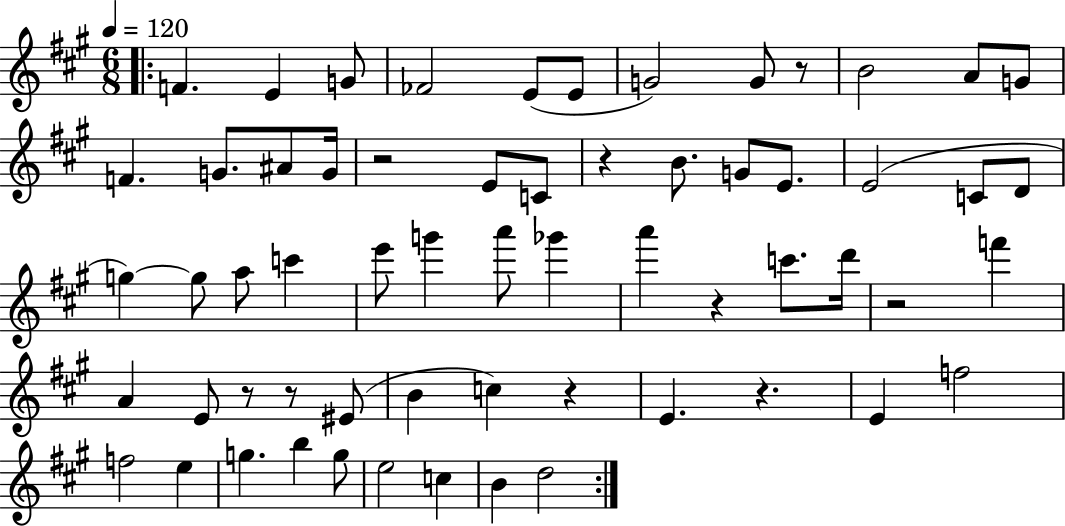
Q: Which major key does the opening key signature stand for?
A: A major